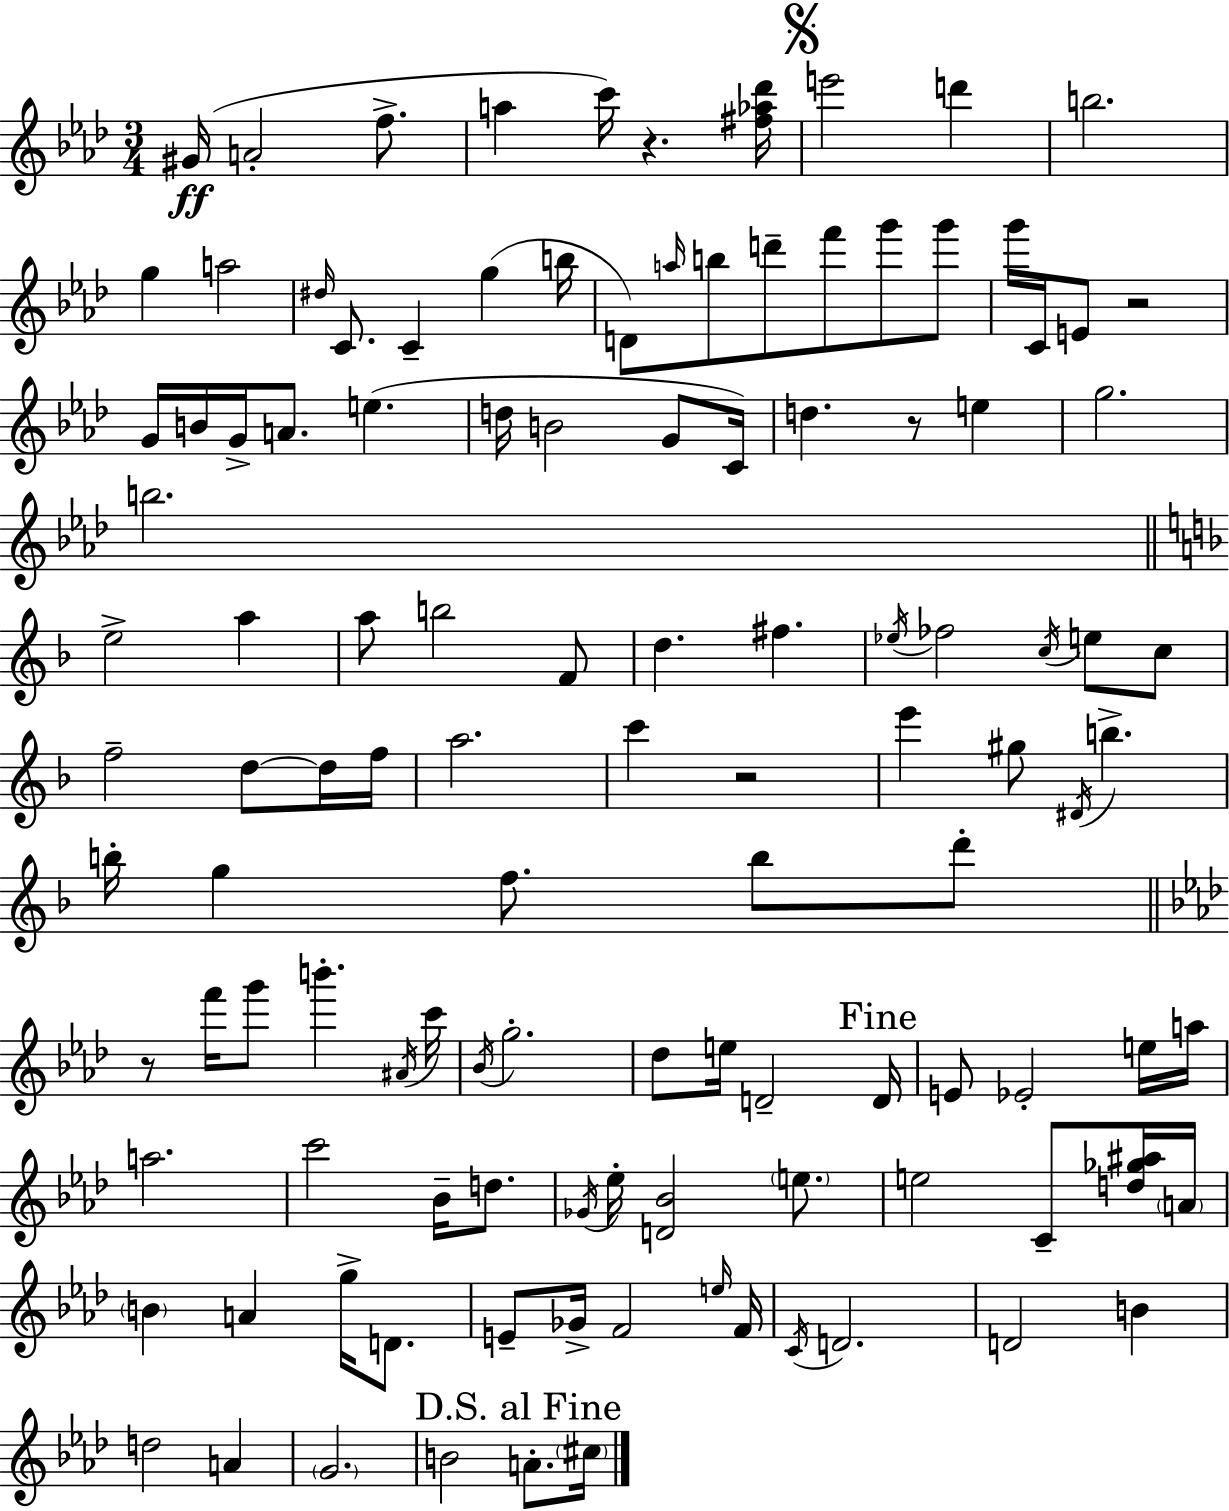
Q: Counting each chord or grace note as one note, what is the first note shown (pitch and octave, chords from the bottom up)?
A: G#4